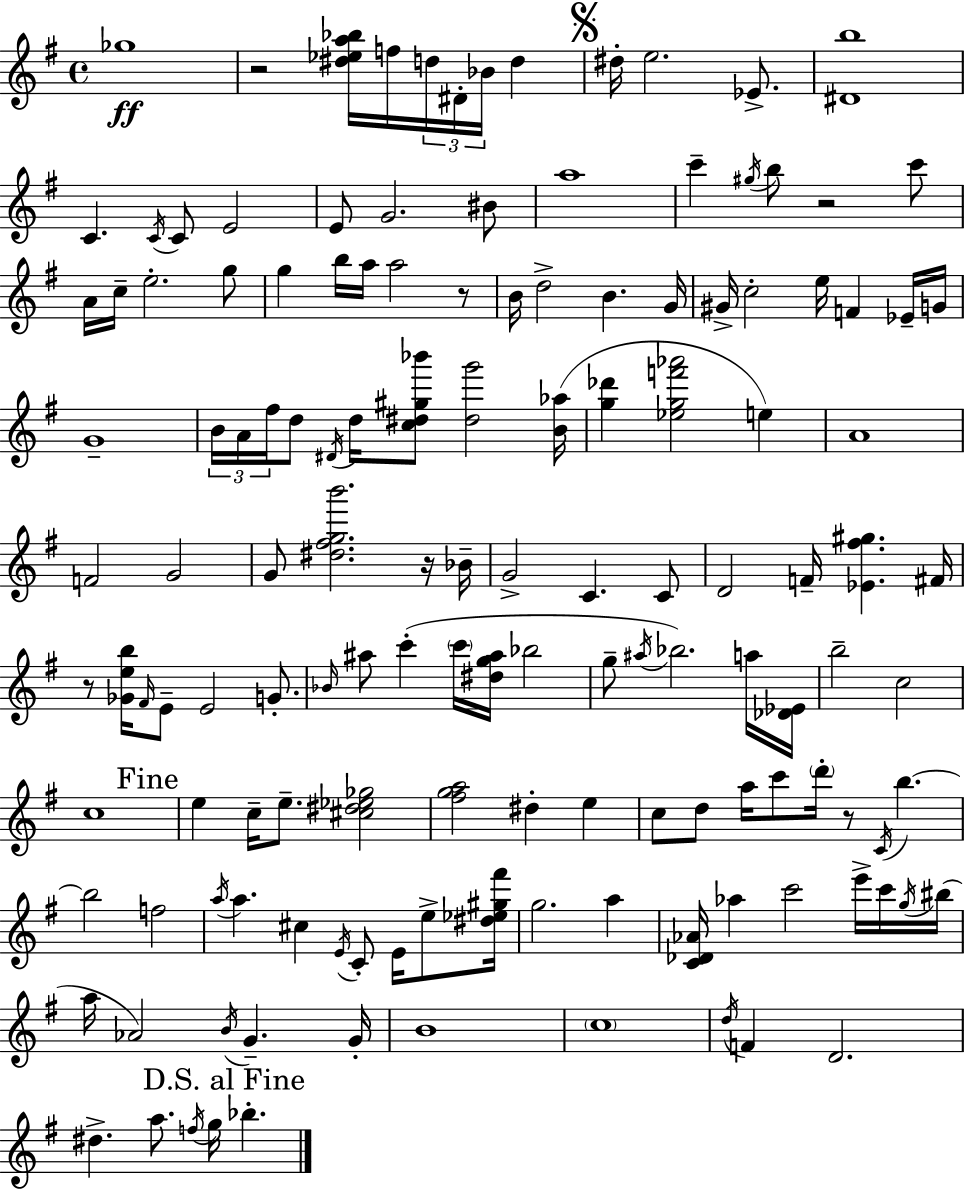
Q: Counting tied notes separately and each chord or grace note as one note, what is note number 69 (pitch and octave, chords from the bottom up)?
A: F#4